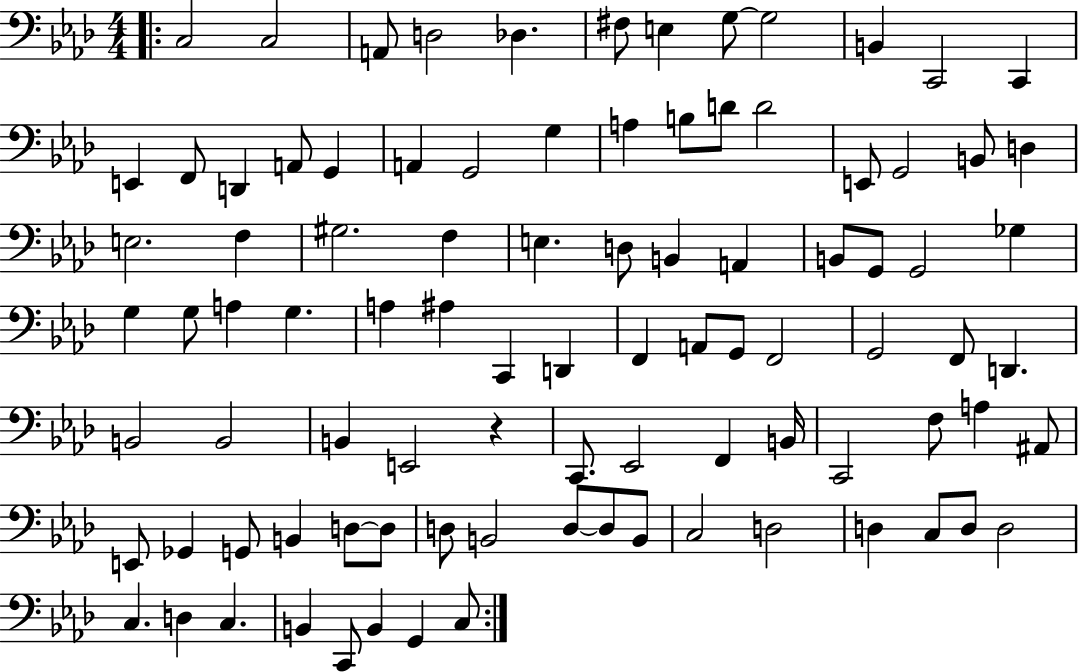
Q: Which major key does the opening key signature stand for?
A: Ab major